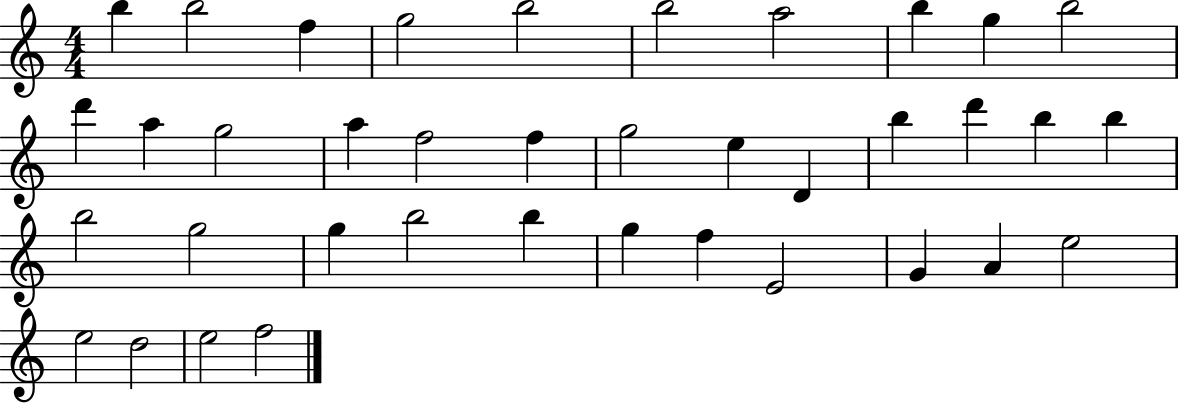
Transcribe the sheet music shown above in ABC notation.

X:1
T:
M:4/4
L:1/8
K:C
b2 b4 f2 | g4 b4 | b4 a4 | b2 g2 b4 |
d'2 a2 g4 | a2 f4 f2 | g4 e2 D2 | b2 d'2 b2 b2 |
b4 g4 | g2 b4 b2 | g2 f2 E4 | G2 A2 e4 |
e4 d4 | e4 f4 |]